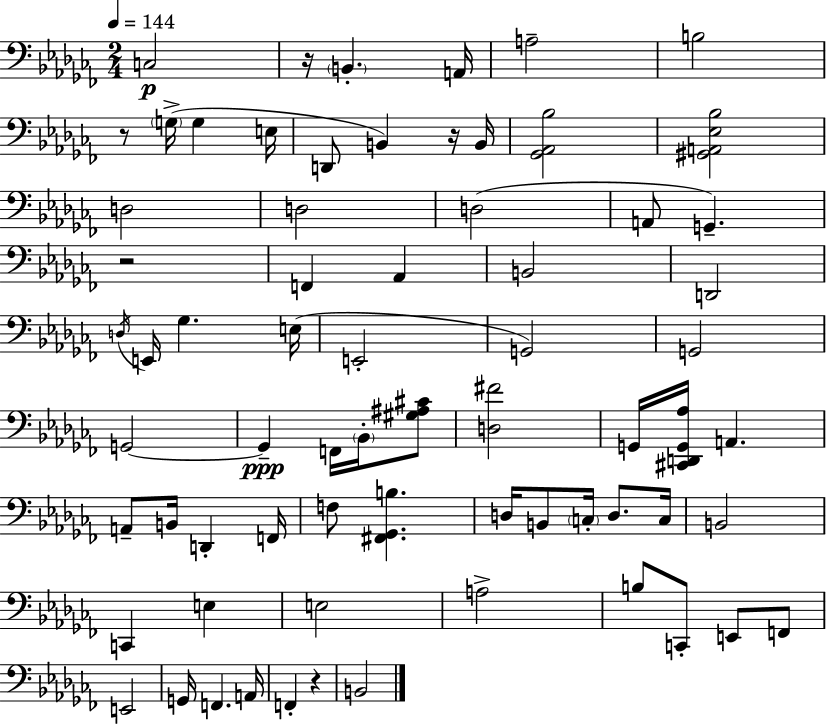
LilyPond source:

{
  \clef bass
  \numericTimeSignature
  \time 2/4
  \key aes \minor
  \tempo 4 = 144
  c2\p | r16 \parenthesize b,4.-. a,16 | a2-- | b2 | \break r8 \parenthesize g16->( g4 e16 | d,8 b,4) r16 b,16 | <ges, aes, bes>2 | <gis, a, ees bes>2 | \break d2 | d2 | d2( | a,8 g,4.--) | \break r2 | f,4 aes,4 | b,2 | d,2 | \break \acciaccatura { d16 } e,16 ges4. e16( | e,2-. | g,2) | g,2 | \break g,2~ | g,4--\ppp f,16 \parenthesize bes,16-. <gis ais cis'>8 | <d fis'>2 | g,16 <cis, d, g, aes>16 a,4. | \break a,8-- b,16 d,4-. f,16 | f8 <fis, ges, b>4. | d16 b,8 \parenthesize c16-. d8. c16 | b,2 | \break c,4 e4 | e2 | a2-> | b8 c,8-. e,8 f,8 | \break e,2 | g,16 f,4. a,16 | f,4-. r4 | b,2 | \break \bar "|."
}